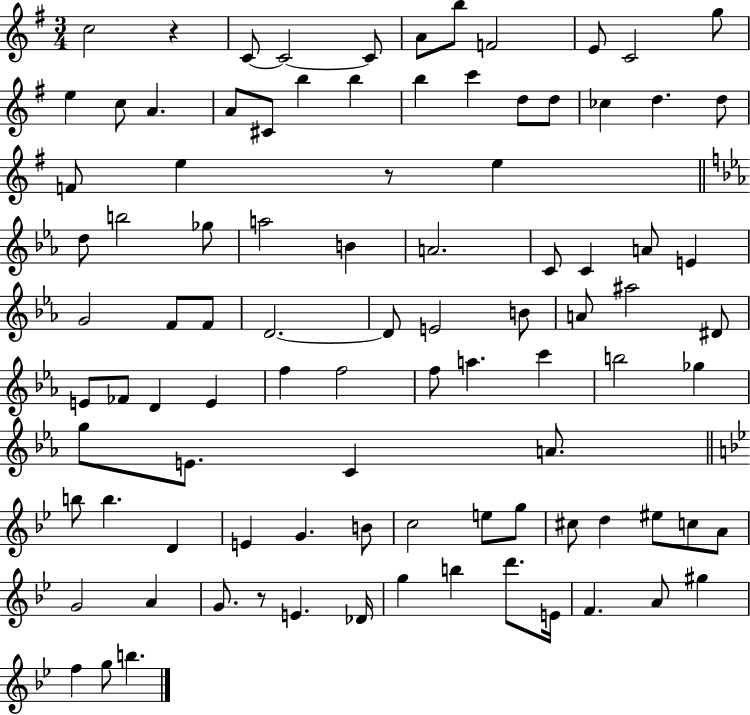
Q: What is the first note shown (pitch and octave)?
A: C5